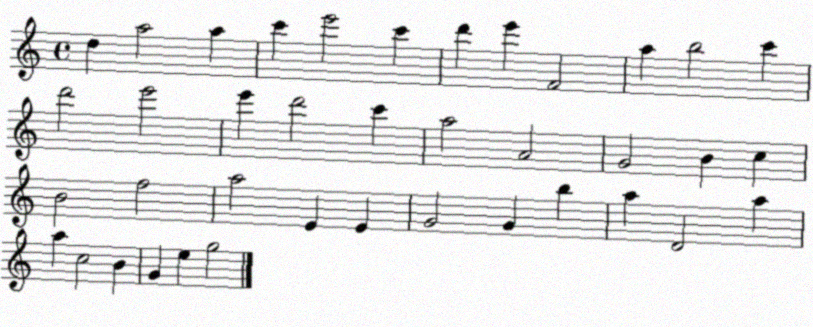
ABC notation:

X:1
T:
M:C
L:1/8
K:C
d2 a4 a2 | c'2 e'4 c'2 | d'2 e'2 F4 | a2 b4 c'2 |
d'4 e'4 | e'2 d'4 c'2 | a4 A4 | G4 B2 c2 |
B4 f4 | a4 E2 E2 | G4 G2 b2 | a2 D4 a2 |
a2 c4 B2 | G2 e2 g4 |]